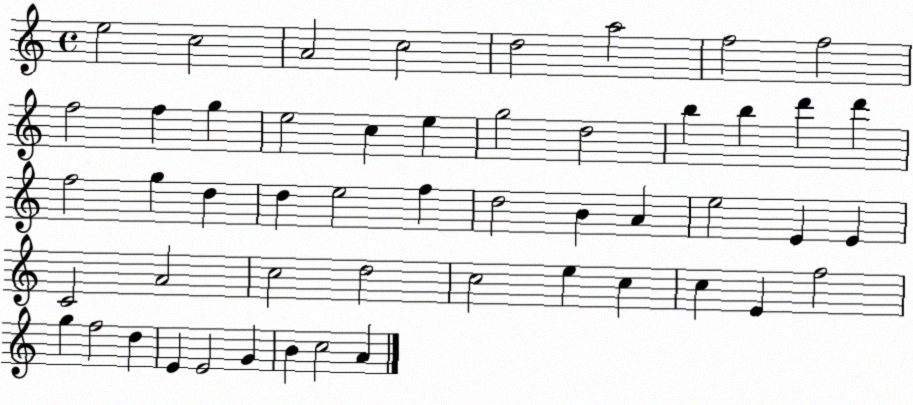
X:1
T:
M:C
L:1/8
K:C
e4 c4 | A4 c4 | d4 a4 | f4 f4 |
f4 f2 g2 | e4 c2 e2 | g4 d4 | b2 b2 d'2 d'2 |
f4 g2 d2 | d2 e4 f2 | d4 B2 A2 | e4 E2 E2 |
C4 A4 | c4 d4 | c4 e2 c2 | c2 E2 f4 |
g2 f4 d2 | E2 E4 G2 | B2 c4 A2 |]